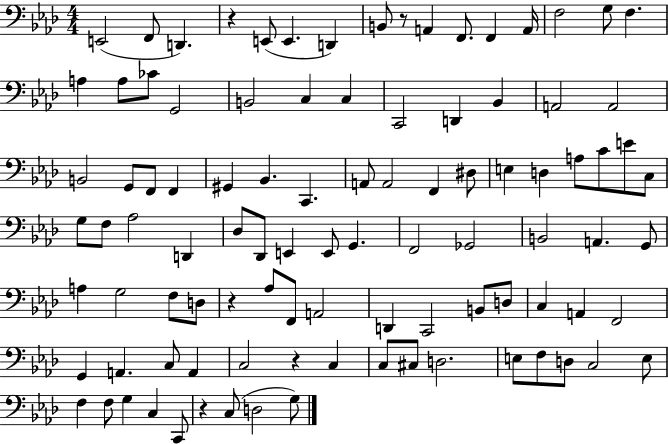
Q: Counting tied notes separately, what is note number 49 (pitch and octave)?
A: Db2